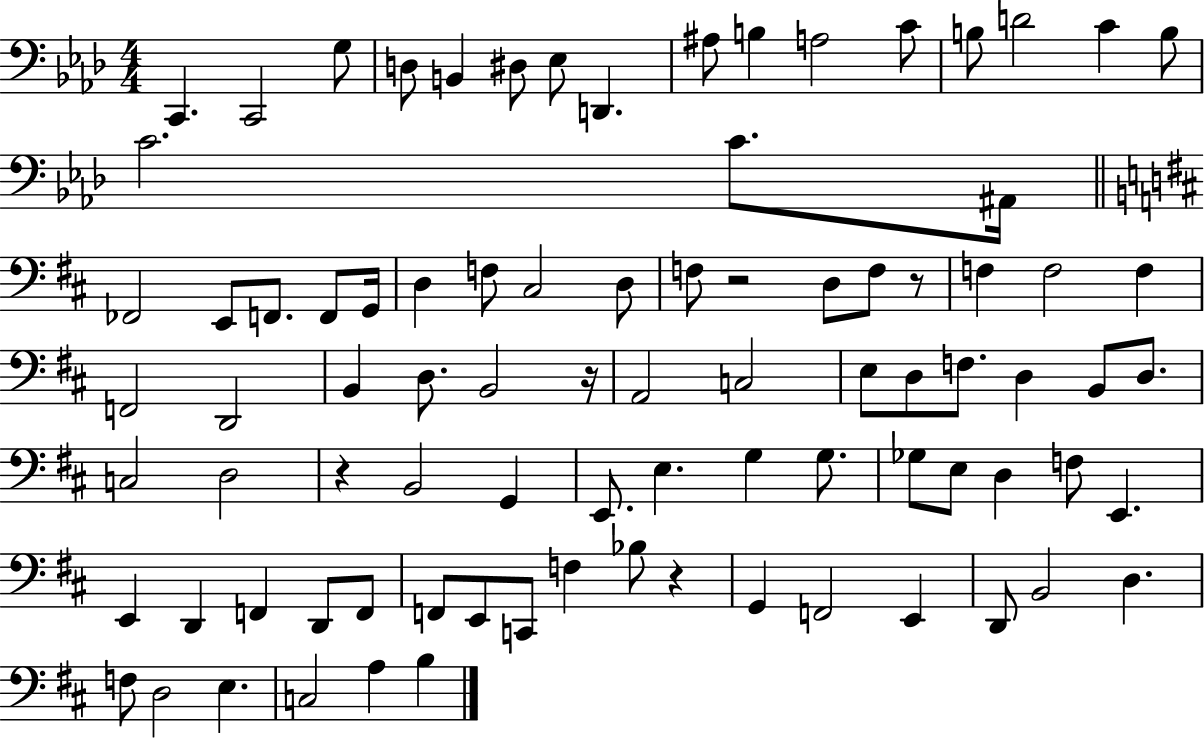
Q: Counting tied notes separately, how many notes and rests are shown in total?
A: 87